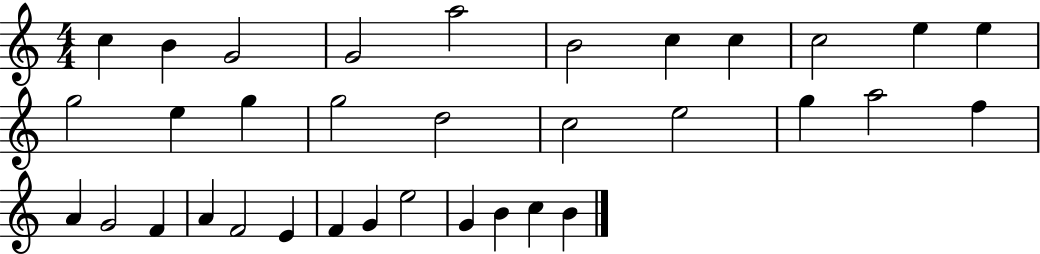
{
  \clef treble
  \numericTimeSignature
  \time 4/4
  \key c \major
  c''4 b'4 g'2 | g'2 a''2 | b'2 c''4 c''4 | c''2 e''4 e''4 | \break g''2 e''4 g''4 | g''2 d''2 | c''2 e''2 | g''4 a''2 f''4 | \break a'4 g'2 f'4 | a'4 f'2 e'4 | f'4 g'4 e''2 | g'4 b'4 c''4 b'4 | \break \bar "|."
}